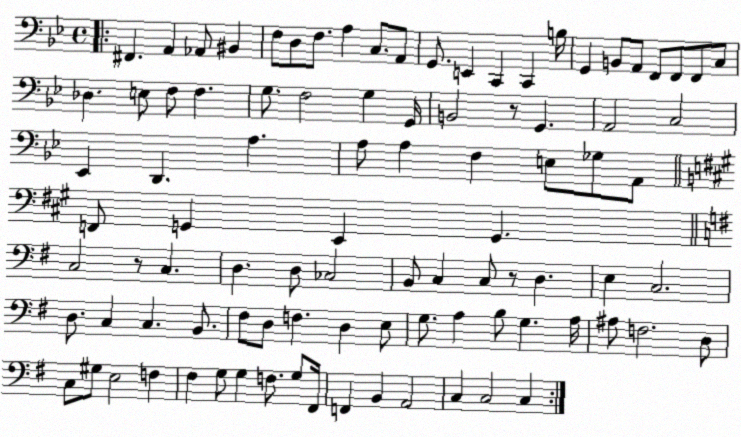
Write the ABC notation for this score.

X:1
T:
M:C
L:1/8
K:Bb clef=bass
|: ^F,,3 A,,2 _A,, ^B,,2 | F, D, F,3/2 A,2 C,3/2 A,, | G,,3/2 =E,,2 C,,2 C,,2 =B,/2 | G,,2 =B,, A,, F,, F,, F,, C, |
_D,3 =E, F, F,3 | G,3/2 F,4 G,2 G,,/2 | =B,,4 z G,,3 | A,,4 C,4 |
E,,2 D,,3 A,3 | A, A,2 F,2 =E, _G, A,, ||
K:A clef=bass
=F,, =G,,2 E,,2 =G,,3 ||
K:Em clef=bass
C,4 z C,3 | D,3 D, _C,4 | B,, C,2 C, z D,3 | E,2 C,6 |
D,3/2 C,2 C,3 B,,3/2 | F, D, =F,3 D,2 E, | G,3/2 A,2 B, G,3 A,/2 | ^A, =F,6 D, |
C, ^G, E,4 =F,2 | F,2 G, G,2 =F,3/2 G, ^F,,/2 | =F,,2 B,,2 A,,4 | C,2 C,4 C,2 :|